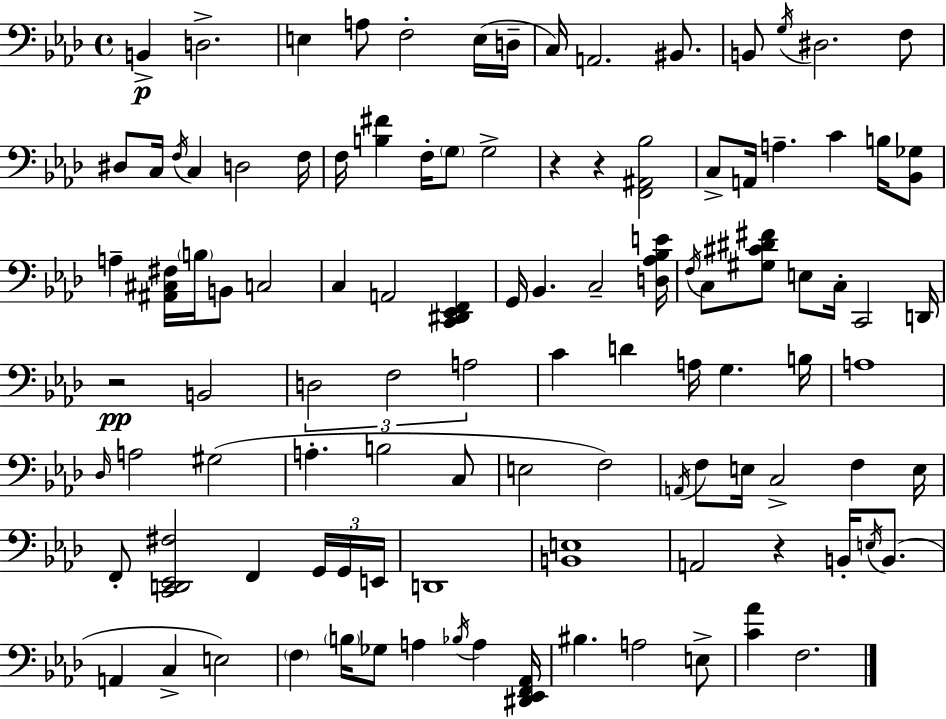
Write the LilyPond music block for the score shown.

{
  \clef bass
  \time 4/4
  \defaultTimeSignature
  \key f \minor
  b,4->\p d2.-> | e4 a8 f2-. e16( d16-- | c16) a,2. bis,8. | b,8 \acciaccatura { g16 } dis2. f8 | \break dis8 c16 \acciaccatura { f16 } c4 d2 f16 | f16 <b fis'>4 f16-. \parenthesize g8 g2-> | r4 r4 <f, ais, bes>2 | c8-> a,16 a4.-- c'4 b16 <bes, ges>8 | \break a4-- <ais, cis fis>16 \parenthesize b16 b,8 c2 | c4 a,2 <c, dis, ees, f,>4 | g,16 bes,4. c2-- <d aes bes e'>16 | \acciaccatura { f16 } c8 <gis cis' dis' fis'>8 e8 c16-. c,2 d,16 | \break r2\pp b,2 | \tuplet 3/2 { d2 f2 a2 } | c'4 d'4 a16 g4. b16 | a1 | \break \grace { des16 } a2 gis2( | a4.-. b2 c8 | e2 f2) | \acciaccatura { a,16 } f8 e16 c2-> f4 e16 | \break f,8-. <c, d, ees, fis>2 f,4 \tuplet 3/2 { g,16 g,16 e,16 } | d,1 | <b, e>1 | a,2 r4 b,16-. \acciaccatura { e16 } b,8.( | \break a,4 c4-> e2) | \parenthesize f4 \parenthesize b16 ges8 a4 \acciaccatura { bes16 } a4 <dis, ees, f, aes,>16 | bis4. a2 e8-> | <c' aes'>4 f2. | \break \bar "|."
}